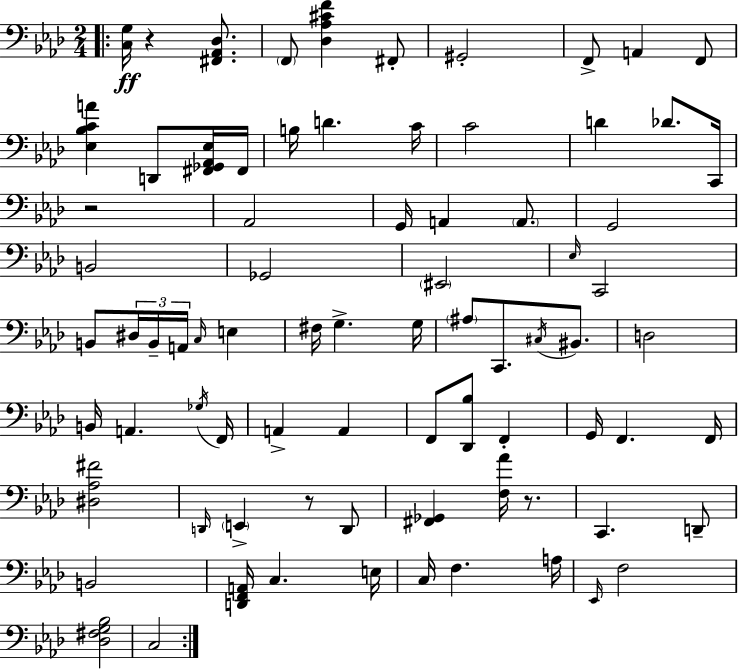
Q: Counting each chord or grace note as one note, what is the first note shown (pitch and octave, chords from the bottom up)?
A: [C3,G3]